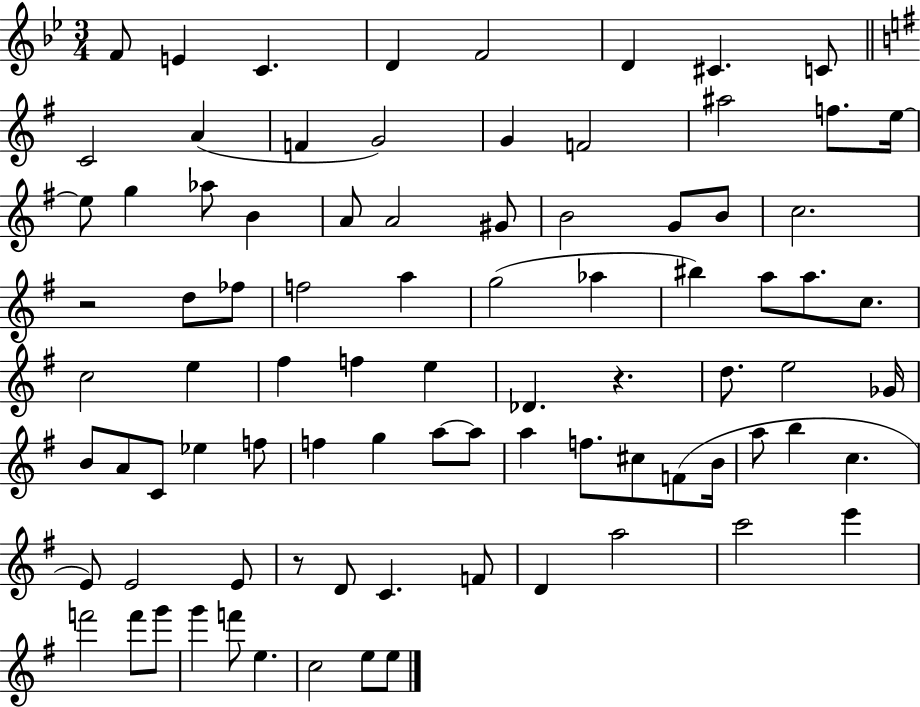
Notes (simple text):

F4/e E4/q C4/q. D4/q F4/h D4/q C#4/q. C4/e C4/h A4/q F4/q G4/h G4/q F4/h A#5/h F5/e. E5/s E5/e G5/q Ab5/e B4/q A4/e A4/h G#4/e B4/h G4/e B4/e C5/h. R/h D5/e Fb5/e F5/h A5/q G5/h Ab5/q B#5/q A5/e A5/e. C5/e. C5/h E5/q F#5/q F5/q E5/q Db4/q. R/q. D5/e. E5/h Gb4/s B4/e A4/e C4/e Eb5/q F5/e F5/q G5/q A5/e A5/e A5/q F5/e. C#5/e F4/e B4/s A5/e B5/q C5/q. E4/e E4/h E4/e R/e D4/e C4/q. F4/e D4/q A5/h C6/h E6/q F6/h F6/e G6/e G6/q F6/e E5/q. C5/h E5/e E5/e